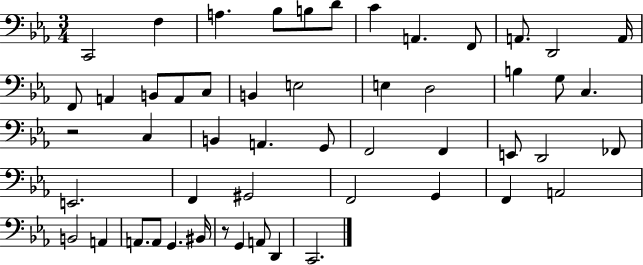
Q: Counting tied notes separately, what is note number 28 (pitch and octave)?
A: G2